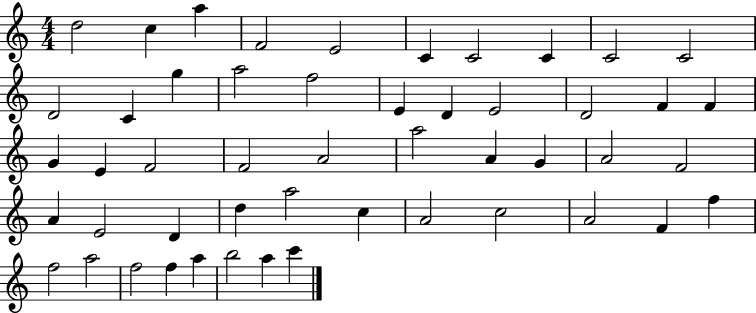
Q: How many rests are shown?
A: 0